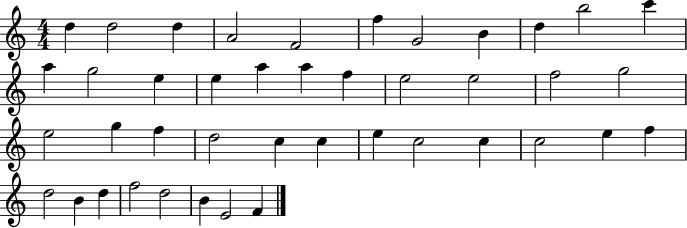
D5/q D5/h D5/q A4/h F4/h F5/q G4/h B4/q D5/q B5/h C6/q A5/q G5/h E5/q E5/q A5/q A5/q F5/q E5/h E5/h F5/h G5/h E5/h G5/q F5/q D5/h C5/q C5/q E5/q C5/h C5/q C5/h E5/q F5/q D5/h B4/q D5/q F5/h D5/h B4/q E4/h F4/q